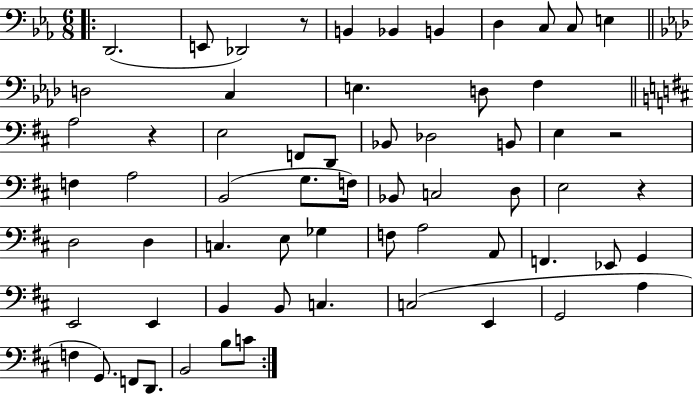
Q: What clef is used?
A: bass